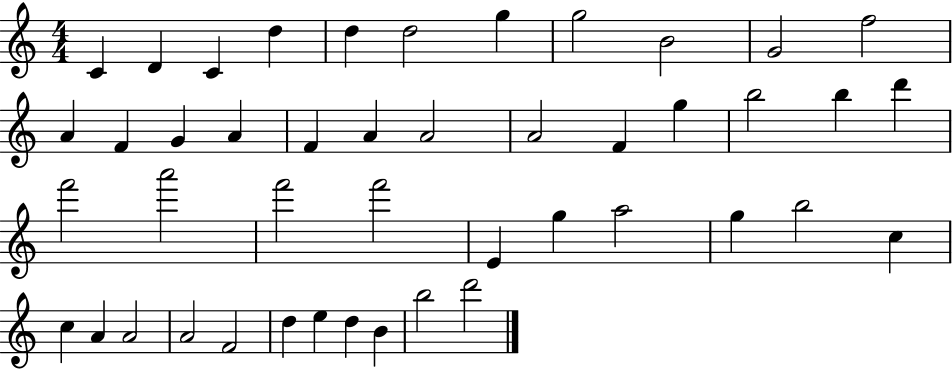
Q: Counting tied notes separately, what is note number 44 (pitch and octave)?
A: B5